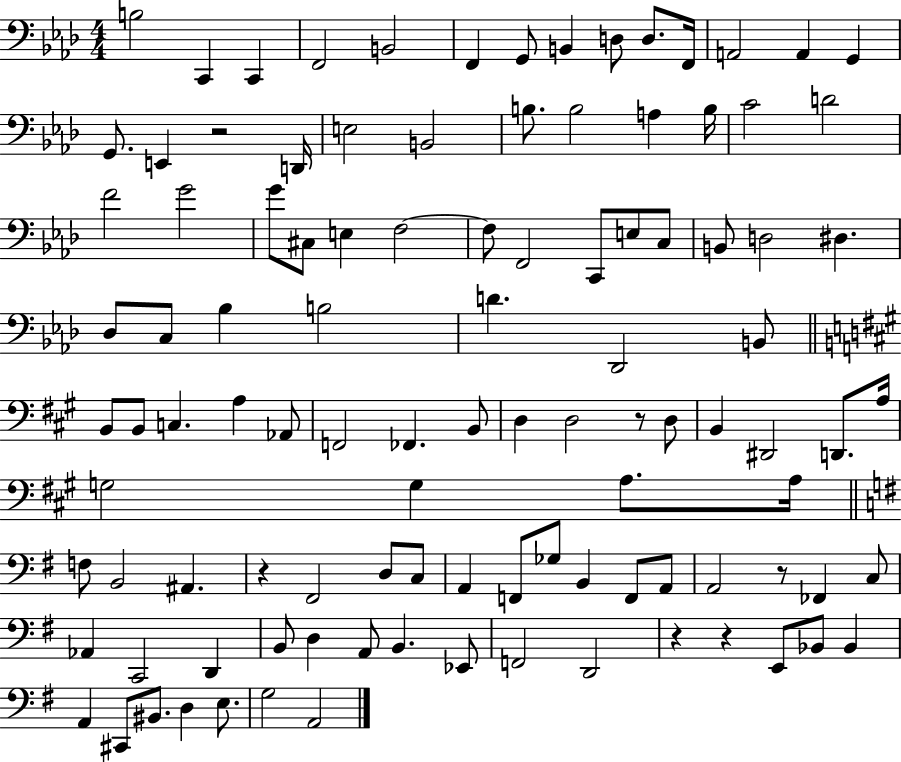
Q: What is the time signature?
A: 4/4